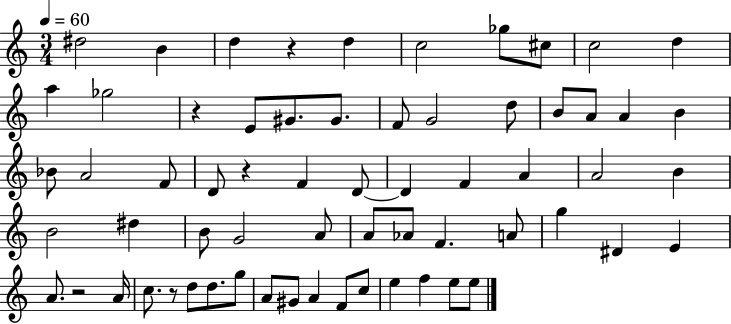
{
  \clef treble
  \numericTimeSignature
  \time 3/4
  \key c \major
  \tempo 4 = 60
  dis''2 b'4 | d''4 r4 d''4 | c''2 ges''8 cis''8 | c''2 d''4 | \break a''4 ges''2 | r4 e'8 gis'8. gis'8. | f'8 g'2 d''8 | b'8 a'8 a'4 b'4 | \break bes'8 a'2 f'8 | d'8 r4 f'4 d'8~ | d'4 f'4 a'4 | a'2 b'4 | \break b'2 dis''4 | b'8 g'2 a'8 | a'8 aes'8 f'4. a'8 | g''4 dis'4 e'4 | \break a'8. r2 a'16 | c''8. r8 d''8 d''8. g''8 | a'8 gis'8 a'4 f'8 c''8 | e''4 f''4 e''8 e''8 | \break \bar "|."
}